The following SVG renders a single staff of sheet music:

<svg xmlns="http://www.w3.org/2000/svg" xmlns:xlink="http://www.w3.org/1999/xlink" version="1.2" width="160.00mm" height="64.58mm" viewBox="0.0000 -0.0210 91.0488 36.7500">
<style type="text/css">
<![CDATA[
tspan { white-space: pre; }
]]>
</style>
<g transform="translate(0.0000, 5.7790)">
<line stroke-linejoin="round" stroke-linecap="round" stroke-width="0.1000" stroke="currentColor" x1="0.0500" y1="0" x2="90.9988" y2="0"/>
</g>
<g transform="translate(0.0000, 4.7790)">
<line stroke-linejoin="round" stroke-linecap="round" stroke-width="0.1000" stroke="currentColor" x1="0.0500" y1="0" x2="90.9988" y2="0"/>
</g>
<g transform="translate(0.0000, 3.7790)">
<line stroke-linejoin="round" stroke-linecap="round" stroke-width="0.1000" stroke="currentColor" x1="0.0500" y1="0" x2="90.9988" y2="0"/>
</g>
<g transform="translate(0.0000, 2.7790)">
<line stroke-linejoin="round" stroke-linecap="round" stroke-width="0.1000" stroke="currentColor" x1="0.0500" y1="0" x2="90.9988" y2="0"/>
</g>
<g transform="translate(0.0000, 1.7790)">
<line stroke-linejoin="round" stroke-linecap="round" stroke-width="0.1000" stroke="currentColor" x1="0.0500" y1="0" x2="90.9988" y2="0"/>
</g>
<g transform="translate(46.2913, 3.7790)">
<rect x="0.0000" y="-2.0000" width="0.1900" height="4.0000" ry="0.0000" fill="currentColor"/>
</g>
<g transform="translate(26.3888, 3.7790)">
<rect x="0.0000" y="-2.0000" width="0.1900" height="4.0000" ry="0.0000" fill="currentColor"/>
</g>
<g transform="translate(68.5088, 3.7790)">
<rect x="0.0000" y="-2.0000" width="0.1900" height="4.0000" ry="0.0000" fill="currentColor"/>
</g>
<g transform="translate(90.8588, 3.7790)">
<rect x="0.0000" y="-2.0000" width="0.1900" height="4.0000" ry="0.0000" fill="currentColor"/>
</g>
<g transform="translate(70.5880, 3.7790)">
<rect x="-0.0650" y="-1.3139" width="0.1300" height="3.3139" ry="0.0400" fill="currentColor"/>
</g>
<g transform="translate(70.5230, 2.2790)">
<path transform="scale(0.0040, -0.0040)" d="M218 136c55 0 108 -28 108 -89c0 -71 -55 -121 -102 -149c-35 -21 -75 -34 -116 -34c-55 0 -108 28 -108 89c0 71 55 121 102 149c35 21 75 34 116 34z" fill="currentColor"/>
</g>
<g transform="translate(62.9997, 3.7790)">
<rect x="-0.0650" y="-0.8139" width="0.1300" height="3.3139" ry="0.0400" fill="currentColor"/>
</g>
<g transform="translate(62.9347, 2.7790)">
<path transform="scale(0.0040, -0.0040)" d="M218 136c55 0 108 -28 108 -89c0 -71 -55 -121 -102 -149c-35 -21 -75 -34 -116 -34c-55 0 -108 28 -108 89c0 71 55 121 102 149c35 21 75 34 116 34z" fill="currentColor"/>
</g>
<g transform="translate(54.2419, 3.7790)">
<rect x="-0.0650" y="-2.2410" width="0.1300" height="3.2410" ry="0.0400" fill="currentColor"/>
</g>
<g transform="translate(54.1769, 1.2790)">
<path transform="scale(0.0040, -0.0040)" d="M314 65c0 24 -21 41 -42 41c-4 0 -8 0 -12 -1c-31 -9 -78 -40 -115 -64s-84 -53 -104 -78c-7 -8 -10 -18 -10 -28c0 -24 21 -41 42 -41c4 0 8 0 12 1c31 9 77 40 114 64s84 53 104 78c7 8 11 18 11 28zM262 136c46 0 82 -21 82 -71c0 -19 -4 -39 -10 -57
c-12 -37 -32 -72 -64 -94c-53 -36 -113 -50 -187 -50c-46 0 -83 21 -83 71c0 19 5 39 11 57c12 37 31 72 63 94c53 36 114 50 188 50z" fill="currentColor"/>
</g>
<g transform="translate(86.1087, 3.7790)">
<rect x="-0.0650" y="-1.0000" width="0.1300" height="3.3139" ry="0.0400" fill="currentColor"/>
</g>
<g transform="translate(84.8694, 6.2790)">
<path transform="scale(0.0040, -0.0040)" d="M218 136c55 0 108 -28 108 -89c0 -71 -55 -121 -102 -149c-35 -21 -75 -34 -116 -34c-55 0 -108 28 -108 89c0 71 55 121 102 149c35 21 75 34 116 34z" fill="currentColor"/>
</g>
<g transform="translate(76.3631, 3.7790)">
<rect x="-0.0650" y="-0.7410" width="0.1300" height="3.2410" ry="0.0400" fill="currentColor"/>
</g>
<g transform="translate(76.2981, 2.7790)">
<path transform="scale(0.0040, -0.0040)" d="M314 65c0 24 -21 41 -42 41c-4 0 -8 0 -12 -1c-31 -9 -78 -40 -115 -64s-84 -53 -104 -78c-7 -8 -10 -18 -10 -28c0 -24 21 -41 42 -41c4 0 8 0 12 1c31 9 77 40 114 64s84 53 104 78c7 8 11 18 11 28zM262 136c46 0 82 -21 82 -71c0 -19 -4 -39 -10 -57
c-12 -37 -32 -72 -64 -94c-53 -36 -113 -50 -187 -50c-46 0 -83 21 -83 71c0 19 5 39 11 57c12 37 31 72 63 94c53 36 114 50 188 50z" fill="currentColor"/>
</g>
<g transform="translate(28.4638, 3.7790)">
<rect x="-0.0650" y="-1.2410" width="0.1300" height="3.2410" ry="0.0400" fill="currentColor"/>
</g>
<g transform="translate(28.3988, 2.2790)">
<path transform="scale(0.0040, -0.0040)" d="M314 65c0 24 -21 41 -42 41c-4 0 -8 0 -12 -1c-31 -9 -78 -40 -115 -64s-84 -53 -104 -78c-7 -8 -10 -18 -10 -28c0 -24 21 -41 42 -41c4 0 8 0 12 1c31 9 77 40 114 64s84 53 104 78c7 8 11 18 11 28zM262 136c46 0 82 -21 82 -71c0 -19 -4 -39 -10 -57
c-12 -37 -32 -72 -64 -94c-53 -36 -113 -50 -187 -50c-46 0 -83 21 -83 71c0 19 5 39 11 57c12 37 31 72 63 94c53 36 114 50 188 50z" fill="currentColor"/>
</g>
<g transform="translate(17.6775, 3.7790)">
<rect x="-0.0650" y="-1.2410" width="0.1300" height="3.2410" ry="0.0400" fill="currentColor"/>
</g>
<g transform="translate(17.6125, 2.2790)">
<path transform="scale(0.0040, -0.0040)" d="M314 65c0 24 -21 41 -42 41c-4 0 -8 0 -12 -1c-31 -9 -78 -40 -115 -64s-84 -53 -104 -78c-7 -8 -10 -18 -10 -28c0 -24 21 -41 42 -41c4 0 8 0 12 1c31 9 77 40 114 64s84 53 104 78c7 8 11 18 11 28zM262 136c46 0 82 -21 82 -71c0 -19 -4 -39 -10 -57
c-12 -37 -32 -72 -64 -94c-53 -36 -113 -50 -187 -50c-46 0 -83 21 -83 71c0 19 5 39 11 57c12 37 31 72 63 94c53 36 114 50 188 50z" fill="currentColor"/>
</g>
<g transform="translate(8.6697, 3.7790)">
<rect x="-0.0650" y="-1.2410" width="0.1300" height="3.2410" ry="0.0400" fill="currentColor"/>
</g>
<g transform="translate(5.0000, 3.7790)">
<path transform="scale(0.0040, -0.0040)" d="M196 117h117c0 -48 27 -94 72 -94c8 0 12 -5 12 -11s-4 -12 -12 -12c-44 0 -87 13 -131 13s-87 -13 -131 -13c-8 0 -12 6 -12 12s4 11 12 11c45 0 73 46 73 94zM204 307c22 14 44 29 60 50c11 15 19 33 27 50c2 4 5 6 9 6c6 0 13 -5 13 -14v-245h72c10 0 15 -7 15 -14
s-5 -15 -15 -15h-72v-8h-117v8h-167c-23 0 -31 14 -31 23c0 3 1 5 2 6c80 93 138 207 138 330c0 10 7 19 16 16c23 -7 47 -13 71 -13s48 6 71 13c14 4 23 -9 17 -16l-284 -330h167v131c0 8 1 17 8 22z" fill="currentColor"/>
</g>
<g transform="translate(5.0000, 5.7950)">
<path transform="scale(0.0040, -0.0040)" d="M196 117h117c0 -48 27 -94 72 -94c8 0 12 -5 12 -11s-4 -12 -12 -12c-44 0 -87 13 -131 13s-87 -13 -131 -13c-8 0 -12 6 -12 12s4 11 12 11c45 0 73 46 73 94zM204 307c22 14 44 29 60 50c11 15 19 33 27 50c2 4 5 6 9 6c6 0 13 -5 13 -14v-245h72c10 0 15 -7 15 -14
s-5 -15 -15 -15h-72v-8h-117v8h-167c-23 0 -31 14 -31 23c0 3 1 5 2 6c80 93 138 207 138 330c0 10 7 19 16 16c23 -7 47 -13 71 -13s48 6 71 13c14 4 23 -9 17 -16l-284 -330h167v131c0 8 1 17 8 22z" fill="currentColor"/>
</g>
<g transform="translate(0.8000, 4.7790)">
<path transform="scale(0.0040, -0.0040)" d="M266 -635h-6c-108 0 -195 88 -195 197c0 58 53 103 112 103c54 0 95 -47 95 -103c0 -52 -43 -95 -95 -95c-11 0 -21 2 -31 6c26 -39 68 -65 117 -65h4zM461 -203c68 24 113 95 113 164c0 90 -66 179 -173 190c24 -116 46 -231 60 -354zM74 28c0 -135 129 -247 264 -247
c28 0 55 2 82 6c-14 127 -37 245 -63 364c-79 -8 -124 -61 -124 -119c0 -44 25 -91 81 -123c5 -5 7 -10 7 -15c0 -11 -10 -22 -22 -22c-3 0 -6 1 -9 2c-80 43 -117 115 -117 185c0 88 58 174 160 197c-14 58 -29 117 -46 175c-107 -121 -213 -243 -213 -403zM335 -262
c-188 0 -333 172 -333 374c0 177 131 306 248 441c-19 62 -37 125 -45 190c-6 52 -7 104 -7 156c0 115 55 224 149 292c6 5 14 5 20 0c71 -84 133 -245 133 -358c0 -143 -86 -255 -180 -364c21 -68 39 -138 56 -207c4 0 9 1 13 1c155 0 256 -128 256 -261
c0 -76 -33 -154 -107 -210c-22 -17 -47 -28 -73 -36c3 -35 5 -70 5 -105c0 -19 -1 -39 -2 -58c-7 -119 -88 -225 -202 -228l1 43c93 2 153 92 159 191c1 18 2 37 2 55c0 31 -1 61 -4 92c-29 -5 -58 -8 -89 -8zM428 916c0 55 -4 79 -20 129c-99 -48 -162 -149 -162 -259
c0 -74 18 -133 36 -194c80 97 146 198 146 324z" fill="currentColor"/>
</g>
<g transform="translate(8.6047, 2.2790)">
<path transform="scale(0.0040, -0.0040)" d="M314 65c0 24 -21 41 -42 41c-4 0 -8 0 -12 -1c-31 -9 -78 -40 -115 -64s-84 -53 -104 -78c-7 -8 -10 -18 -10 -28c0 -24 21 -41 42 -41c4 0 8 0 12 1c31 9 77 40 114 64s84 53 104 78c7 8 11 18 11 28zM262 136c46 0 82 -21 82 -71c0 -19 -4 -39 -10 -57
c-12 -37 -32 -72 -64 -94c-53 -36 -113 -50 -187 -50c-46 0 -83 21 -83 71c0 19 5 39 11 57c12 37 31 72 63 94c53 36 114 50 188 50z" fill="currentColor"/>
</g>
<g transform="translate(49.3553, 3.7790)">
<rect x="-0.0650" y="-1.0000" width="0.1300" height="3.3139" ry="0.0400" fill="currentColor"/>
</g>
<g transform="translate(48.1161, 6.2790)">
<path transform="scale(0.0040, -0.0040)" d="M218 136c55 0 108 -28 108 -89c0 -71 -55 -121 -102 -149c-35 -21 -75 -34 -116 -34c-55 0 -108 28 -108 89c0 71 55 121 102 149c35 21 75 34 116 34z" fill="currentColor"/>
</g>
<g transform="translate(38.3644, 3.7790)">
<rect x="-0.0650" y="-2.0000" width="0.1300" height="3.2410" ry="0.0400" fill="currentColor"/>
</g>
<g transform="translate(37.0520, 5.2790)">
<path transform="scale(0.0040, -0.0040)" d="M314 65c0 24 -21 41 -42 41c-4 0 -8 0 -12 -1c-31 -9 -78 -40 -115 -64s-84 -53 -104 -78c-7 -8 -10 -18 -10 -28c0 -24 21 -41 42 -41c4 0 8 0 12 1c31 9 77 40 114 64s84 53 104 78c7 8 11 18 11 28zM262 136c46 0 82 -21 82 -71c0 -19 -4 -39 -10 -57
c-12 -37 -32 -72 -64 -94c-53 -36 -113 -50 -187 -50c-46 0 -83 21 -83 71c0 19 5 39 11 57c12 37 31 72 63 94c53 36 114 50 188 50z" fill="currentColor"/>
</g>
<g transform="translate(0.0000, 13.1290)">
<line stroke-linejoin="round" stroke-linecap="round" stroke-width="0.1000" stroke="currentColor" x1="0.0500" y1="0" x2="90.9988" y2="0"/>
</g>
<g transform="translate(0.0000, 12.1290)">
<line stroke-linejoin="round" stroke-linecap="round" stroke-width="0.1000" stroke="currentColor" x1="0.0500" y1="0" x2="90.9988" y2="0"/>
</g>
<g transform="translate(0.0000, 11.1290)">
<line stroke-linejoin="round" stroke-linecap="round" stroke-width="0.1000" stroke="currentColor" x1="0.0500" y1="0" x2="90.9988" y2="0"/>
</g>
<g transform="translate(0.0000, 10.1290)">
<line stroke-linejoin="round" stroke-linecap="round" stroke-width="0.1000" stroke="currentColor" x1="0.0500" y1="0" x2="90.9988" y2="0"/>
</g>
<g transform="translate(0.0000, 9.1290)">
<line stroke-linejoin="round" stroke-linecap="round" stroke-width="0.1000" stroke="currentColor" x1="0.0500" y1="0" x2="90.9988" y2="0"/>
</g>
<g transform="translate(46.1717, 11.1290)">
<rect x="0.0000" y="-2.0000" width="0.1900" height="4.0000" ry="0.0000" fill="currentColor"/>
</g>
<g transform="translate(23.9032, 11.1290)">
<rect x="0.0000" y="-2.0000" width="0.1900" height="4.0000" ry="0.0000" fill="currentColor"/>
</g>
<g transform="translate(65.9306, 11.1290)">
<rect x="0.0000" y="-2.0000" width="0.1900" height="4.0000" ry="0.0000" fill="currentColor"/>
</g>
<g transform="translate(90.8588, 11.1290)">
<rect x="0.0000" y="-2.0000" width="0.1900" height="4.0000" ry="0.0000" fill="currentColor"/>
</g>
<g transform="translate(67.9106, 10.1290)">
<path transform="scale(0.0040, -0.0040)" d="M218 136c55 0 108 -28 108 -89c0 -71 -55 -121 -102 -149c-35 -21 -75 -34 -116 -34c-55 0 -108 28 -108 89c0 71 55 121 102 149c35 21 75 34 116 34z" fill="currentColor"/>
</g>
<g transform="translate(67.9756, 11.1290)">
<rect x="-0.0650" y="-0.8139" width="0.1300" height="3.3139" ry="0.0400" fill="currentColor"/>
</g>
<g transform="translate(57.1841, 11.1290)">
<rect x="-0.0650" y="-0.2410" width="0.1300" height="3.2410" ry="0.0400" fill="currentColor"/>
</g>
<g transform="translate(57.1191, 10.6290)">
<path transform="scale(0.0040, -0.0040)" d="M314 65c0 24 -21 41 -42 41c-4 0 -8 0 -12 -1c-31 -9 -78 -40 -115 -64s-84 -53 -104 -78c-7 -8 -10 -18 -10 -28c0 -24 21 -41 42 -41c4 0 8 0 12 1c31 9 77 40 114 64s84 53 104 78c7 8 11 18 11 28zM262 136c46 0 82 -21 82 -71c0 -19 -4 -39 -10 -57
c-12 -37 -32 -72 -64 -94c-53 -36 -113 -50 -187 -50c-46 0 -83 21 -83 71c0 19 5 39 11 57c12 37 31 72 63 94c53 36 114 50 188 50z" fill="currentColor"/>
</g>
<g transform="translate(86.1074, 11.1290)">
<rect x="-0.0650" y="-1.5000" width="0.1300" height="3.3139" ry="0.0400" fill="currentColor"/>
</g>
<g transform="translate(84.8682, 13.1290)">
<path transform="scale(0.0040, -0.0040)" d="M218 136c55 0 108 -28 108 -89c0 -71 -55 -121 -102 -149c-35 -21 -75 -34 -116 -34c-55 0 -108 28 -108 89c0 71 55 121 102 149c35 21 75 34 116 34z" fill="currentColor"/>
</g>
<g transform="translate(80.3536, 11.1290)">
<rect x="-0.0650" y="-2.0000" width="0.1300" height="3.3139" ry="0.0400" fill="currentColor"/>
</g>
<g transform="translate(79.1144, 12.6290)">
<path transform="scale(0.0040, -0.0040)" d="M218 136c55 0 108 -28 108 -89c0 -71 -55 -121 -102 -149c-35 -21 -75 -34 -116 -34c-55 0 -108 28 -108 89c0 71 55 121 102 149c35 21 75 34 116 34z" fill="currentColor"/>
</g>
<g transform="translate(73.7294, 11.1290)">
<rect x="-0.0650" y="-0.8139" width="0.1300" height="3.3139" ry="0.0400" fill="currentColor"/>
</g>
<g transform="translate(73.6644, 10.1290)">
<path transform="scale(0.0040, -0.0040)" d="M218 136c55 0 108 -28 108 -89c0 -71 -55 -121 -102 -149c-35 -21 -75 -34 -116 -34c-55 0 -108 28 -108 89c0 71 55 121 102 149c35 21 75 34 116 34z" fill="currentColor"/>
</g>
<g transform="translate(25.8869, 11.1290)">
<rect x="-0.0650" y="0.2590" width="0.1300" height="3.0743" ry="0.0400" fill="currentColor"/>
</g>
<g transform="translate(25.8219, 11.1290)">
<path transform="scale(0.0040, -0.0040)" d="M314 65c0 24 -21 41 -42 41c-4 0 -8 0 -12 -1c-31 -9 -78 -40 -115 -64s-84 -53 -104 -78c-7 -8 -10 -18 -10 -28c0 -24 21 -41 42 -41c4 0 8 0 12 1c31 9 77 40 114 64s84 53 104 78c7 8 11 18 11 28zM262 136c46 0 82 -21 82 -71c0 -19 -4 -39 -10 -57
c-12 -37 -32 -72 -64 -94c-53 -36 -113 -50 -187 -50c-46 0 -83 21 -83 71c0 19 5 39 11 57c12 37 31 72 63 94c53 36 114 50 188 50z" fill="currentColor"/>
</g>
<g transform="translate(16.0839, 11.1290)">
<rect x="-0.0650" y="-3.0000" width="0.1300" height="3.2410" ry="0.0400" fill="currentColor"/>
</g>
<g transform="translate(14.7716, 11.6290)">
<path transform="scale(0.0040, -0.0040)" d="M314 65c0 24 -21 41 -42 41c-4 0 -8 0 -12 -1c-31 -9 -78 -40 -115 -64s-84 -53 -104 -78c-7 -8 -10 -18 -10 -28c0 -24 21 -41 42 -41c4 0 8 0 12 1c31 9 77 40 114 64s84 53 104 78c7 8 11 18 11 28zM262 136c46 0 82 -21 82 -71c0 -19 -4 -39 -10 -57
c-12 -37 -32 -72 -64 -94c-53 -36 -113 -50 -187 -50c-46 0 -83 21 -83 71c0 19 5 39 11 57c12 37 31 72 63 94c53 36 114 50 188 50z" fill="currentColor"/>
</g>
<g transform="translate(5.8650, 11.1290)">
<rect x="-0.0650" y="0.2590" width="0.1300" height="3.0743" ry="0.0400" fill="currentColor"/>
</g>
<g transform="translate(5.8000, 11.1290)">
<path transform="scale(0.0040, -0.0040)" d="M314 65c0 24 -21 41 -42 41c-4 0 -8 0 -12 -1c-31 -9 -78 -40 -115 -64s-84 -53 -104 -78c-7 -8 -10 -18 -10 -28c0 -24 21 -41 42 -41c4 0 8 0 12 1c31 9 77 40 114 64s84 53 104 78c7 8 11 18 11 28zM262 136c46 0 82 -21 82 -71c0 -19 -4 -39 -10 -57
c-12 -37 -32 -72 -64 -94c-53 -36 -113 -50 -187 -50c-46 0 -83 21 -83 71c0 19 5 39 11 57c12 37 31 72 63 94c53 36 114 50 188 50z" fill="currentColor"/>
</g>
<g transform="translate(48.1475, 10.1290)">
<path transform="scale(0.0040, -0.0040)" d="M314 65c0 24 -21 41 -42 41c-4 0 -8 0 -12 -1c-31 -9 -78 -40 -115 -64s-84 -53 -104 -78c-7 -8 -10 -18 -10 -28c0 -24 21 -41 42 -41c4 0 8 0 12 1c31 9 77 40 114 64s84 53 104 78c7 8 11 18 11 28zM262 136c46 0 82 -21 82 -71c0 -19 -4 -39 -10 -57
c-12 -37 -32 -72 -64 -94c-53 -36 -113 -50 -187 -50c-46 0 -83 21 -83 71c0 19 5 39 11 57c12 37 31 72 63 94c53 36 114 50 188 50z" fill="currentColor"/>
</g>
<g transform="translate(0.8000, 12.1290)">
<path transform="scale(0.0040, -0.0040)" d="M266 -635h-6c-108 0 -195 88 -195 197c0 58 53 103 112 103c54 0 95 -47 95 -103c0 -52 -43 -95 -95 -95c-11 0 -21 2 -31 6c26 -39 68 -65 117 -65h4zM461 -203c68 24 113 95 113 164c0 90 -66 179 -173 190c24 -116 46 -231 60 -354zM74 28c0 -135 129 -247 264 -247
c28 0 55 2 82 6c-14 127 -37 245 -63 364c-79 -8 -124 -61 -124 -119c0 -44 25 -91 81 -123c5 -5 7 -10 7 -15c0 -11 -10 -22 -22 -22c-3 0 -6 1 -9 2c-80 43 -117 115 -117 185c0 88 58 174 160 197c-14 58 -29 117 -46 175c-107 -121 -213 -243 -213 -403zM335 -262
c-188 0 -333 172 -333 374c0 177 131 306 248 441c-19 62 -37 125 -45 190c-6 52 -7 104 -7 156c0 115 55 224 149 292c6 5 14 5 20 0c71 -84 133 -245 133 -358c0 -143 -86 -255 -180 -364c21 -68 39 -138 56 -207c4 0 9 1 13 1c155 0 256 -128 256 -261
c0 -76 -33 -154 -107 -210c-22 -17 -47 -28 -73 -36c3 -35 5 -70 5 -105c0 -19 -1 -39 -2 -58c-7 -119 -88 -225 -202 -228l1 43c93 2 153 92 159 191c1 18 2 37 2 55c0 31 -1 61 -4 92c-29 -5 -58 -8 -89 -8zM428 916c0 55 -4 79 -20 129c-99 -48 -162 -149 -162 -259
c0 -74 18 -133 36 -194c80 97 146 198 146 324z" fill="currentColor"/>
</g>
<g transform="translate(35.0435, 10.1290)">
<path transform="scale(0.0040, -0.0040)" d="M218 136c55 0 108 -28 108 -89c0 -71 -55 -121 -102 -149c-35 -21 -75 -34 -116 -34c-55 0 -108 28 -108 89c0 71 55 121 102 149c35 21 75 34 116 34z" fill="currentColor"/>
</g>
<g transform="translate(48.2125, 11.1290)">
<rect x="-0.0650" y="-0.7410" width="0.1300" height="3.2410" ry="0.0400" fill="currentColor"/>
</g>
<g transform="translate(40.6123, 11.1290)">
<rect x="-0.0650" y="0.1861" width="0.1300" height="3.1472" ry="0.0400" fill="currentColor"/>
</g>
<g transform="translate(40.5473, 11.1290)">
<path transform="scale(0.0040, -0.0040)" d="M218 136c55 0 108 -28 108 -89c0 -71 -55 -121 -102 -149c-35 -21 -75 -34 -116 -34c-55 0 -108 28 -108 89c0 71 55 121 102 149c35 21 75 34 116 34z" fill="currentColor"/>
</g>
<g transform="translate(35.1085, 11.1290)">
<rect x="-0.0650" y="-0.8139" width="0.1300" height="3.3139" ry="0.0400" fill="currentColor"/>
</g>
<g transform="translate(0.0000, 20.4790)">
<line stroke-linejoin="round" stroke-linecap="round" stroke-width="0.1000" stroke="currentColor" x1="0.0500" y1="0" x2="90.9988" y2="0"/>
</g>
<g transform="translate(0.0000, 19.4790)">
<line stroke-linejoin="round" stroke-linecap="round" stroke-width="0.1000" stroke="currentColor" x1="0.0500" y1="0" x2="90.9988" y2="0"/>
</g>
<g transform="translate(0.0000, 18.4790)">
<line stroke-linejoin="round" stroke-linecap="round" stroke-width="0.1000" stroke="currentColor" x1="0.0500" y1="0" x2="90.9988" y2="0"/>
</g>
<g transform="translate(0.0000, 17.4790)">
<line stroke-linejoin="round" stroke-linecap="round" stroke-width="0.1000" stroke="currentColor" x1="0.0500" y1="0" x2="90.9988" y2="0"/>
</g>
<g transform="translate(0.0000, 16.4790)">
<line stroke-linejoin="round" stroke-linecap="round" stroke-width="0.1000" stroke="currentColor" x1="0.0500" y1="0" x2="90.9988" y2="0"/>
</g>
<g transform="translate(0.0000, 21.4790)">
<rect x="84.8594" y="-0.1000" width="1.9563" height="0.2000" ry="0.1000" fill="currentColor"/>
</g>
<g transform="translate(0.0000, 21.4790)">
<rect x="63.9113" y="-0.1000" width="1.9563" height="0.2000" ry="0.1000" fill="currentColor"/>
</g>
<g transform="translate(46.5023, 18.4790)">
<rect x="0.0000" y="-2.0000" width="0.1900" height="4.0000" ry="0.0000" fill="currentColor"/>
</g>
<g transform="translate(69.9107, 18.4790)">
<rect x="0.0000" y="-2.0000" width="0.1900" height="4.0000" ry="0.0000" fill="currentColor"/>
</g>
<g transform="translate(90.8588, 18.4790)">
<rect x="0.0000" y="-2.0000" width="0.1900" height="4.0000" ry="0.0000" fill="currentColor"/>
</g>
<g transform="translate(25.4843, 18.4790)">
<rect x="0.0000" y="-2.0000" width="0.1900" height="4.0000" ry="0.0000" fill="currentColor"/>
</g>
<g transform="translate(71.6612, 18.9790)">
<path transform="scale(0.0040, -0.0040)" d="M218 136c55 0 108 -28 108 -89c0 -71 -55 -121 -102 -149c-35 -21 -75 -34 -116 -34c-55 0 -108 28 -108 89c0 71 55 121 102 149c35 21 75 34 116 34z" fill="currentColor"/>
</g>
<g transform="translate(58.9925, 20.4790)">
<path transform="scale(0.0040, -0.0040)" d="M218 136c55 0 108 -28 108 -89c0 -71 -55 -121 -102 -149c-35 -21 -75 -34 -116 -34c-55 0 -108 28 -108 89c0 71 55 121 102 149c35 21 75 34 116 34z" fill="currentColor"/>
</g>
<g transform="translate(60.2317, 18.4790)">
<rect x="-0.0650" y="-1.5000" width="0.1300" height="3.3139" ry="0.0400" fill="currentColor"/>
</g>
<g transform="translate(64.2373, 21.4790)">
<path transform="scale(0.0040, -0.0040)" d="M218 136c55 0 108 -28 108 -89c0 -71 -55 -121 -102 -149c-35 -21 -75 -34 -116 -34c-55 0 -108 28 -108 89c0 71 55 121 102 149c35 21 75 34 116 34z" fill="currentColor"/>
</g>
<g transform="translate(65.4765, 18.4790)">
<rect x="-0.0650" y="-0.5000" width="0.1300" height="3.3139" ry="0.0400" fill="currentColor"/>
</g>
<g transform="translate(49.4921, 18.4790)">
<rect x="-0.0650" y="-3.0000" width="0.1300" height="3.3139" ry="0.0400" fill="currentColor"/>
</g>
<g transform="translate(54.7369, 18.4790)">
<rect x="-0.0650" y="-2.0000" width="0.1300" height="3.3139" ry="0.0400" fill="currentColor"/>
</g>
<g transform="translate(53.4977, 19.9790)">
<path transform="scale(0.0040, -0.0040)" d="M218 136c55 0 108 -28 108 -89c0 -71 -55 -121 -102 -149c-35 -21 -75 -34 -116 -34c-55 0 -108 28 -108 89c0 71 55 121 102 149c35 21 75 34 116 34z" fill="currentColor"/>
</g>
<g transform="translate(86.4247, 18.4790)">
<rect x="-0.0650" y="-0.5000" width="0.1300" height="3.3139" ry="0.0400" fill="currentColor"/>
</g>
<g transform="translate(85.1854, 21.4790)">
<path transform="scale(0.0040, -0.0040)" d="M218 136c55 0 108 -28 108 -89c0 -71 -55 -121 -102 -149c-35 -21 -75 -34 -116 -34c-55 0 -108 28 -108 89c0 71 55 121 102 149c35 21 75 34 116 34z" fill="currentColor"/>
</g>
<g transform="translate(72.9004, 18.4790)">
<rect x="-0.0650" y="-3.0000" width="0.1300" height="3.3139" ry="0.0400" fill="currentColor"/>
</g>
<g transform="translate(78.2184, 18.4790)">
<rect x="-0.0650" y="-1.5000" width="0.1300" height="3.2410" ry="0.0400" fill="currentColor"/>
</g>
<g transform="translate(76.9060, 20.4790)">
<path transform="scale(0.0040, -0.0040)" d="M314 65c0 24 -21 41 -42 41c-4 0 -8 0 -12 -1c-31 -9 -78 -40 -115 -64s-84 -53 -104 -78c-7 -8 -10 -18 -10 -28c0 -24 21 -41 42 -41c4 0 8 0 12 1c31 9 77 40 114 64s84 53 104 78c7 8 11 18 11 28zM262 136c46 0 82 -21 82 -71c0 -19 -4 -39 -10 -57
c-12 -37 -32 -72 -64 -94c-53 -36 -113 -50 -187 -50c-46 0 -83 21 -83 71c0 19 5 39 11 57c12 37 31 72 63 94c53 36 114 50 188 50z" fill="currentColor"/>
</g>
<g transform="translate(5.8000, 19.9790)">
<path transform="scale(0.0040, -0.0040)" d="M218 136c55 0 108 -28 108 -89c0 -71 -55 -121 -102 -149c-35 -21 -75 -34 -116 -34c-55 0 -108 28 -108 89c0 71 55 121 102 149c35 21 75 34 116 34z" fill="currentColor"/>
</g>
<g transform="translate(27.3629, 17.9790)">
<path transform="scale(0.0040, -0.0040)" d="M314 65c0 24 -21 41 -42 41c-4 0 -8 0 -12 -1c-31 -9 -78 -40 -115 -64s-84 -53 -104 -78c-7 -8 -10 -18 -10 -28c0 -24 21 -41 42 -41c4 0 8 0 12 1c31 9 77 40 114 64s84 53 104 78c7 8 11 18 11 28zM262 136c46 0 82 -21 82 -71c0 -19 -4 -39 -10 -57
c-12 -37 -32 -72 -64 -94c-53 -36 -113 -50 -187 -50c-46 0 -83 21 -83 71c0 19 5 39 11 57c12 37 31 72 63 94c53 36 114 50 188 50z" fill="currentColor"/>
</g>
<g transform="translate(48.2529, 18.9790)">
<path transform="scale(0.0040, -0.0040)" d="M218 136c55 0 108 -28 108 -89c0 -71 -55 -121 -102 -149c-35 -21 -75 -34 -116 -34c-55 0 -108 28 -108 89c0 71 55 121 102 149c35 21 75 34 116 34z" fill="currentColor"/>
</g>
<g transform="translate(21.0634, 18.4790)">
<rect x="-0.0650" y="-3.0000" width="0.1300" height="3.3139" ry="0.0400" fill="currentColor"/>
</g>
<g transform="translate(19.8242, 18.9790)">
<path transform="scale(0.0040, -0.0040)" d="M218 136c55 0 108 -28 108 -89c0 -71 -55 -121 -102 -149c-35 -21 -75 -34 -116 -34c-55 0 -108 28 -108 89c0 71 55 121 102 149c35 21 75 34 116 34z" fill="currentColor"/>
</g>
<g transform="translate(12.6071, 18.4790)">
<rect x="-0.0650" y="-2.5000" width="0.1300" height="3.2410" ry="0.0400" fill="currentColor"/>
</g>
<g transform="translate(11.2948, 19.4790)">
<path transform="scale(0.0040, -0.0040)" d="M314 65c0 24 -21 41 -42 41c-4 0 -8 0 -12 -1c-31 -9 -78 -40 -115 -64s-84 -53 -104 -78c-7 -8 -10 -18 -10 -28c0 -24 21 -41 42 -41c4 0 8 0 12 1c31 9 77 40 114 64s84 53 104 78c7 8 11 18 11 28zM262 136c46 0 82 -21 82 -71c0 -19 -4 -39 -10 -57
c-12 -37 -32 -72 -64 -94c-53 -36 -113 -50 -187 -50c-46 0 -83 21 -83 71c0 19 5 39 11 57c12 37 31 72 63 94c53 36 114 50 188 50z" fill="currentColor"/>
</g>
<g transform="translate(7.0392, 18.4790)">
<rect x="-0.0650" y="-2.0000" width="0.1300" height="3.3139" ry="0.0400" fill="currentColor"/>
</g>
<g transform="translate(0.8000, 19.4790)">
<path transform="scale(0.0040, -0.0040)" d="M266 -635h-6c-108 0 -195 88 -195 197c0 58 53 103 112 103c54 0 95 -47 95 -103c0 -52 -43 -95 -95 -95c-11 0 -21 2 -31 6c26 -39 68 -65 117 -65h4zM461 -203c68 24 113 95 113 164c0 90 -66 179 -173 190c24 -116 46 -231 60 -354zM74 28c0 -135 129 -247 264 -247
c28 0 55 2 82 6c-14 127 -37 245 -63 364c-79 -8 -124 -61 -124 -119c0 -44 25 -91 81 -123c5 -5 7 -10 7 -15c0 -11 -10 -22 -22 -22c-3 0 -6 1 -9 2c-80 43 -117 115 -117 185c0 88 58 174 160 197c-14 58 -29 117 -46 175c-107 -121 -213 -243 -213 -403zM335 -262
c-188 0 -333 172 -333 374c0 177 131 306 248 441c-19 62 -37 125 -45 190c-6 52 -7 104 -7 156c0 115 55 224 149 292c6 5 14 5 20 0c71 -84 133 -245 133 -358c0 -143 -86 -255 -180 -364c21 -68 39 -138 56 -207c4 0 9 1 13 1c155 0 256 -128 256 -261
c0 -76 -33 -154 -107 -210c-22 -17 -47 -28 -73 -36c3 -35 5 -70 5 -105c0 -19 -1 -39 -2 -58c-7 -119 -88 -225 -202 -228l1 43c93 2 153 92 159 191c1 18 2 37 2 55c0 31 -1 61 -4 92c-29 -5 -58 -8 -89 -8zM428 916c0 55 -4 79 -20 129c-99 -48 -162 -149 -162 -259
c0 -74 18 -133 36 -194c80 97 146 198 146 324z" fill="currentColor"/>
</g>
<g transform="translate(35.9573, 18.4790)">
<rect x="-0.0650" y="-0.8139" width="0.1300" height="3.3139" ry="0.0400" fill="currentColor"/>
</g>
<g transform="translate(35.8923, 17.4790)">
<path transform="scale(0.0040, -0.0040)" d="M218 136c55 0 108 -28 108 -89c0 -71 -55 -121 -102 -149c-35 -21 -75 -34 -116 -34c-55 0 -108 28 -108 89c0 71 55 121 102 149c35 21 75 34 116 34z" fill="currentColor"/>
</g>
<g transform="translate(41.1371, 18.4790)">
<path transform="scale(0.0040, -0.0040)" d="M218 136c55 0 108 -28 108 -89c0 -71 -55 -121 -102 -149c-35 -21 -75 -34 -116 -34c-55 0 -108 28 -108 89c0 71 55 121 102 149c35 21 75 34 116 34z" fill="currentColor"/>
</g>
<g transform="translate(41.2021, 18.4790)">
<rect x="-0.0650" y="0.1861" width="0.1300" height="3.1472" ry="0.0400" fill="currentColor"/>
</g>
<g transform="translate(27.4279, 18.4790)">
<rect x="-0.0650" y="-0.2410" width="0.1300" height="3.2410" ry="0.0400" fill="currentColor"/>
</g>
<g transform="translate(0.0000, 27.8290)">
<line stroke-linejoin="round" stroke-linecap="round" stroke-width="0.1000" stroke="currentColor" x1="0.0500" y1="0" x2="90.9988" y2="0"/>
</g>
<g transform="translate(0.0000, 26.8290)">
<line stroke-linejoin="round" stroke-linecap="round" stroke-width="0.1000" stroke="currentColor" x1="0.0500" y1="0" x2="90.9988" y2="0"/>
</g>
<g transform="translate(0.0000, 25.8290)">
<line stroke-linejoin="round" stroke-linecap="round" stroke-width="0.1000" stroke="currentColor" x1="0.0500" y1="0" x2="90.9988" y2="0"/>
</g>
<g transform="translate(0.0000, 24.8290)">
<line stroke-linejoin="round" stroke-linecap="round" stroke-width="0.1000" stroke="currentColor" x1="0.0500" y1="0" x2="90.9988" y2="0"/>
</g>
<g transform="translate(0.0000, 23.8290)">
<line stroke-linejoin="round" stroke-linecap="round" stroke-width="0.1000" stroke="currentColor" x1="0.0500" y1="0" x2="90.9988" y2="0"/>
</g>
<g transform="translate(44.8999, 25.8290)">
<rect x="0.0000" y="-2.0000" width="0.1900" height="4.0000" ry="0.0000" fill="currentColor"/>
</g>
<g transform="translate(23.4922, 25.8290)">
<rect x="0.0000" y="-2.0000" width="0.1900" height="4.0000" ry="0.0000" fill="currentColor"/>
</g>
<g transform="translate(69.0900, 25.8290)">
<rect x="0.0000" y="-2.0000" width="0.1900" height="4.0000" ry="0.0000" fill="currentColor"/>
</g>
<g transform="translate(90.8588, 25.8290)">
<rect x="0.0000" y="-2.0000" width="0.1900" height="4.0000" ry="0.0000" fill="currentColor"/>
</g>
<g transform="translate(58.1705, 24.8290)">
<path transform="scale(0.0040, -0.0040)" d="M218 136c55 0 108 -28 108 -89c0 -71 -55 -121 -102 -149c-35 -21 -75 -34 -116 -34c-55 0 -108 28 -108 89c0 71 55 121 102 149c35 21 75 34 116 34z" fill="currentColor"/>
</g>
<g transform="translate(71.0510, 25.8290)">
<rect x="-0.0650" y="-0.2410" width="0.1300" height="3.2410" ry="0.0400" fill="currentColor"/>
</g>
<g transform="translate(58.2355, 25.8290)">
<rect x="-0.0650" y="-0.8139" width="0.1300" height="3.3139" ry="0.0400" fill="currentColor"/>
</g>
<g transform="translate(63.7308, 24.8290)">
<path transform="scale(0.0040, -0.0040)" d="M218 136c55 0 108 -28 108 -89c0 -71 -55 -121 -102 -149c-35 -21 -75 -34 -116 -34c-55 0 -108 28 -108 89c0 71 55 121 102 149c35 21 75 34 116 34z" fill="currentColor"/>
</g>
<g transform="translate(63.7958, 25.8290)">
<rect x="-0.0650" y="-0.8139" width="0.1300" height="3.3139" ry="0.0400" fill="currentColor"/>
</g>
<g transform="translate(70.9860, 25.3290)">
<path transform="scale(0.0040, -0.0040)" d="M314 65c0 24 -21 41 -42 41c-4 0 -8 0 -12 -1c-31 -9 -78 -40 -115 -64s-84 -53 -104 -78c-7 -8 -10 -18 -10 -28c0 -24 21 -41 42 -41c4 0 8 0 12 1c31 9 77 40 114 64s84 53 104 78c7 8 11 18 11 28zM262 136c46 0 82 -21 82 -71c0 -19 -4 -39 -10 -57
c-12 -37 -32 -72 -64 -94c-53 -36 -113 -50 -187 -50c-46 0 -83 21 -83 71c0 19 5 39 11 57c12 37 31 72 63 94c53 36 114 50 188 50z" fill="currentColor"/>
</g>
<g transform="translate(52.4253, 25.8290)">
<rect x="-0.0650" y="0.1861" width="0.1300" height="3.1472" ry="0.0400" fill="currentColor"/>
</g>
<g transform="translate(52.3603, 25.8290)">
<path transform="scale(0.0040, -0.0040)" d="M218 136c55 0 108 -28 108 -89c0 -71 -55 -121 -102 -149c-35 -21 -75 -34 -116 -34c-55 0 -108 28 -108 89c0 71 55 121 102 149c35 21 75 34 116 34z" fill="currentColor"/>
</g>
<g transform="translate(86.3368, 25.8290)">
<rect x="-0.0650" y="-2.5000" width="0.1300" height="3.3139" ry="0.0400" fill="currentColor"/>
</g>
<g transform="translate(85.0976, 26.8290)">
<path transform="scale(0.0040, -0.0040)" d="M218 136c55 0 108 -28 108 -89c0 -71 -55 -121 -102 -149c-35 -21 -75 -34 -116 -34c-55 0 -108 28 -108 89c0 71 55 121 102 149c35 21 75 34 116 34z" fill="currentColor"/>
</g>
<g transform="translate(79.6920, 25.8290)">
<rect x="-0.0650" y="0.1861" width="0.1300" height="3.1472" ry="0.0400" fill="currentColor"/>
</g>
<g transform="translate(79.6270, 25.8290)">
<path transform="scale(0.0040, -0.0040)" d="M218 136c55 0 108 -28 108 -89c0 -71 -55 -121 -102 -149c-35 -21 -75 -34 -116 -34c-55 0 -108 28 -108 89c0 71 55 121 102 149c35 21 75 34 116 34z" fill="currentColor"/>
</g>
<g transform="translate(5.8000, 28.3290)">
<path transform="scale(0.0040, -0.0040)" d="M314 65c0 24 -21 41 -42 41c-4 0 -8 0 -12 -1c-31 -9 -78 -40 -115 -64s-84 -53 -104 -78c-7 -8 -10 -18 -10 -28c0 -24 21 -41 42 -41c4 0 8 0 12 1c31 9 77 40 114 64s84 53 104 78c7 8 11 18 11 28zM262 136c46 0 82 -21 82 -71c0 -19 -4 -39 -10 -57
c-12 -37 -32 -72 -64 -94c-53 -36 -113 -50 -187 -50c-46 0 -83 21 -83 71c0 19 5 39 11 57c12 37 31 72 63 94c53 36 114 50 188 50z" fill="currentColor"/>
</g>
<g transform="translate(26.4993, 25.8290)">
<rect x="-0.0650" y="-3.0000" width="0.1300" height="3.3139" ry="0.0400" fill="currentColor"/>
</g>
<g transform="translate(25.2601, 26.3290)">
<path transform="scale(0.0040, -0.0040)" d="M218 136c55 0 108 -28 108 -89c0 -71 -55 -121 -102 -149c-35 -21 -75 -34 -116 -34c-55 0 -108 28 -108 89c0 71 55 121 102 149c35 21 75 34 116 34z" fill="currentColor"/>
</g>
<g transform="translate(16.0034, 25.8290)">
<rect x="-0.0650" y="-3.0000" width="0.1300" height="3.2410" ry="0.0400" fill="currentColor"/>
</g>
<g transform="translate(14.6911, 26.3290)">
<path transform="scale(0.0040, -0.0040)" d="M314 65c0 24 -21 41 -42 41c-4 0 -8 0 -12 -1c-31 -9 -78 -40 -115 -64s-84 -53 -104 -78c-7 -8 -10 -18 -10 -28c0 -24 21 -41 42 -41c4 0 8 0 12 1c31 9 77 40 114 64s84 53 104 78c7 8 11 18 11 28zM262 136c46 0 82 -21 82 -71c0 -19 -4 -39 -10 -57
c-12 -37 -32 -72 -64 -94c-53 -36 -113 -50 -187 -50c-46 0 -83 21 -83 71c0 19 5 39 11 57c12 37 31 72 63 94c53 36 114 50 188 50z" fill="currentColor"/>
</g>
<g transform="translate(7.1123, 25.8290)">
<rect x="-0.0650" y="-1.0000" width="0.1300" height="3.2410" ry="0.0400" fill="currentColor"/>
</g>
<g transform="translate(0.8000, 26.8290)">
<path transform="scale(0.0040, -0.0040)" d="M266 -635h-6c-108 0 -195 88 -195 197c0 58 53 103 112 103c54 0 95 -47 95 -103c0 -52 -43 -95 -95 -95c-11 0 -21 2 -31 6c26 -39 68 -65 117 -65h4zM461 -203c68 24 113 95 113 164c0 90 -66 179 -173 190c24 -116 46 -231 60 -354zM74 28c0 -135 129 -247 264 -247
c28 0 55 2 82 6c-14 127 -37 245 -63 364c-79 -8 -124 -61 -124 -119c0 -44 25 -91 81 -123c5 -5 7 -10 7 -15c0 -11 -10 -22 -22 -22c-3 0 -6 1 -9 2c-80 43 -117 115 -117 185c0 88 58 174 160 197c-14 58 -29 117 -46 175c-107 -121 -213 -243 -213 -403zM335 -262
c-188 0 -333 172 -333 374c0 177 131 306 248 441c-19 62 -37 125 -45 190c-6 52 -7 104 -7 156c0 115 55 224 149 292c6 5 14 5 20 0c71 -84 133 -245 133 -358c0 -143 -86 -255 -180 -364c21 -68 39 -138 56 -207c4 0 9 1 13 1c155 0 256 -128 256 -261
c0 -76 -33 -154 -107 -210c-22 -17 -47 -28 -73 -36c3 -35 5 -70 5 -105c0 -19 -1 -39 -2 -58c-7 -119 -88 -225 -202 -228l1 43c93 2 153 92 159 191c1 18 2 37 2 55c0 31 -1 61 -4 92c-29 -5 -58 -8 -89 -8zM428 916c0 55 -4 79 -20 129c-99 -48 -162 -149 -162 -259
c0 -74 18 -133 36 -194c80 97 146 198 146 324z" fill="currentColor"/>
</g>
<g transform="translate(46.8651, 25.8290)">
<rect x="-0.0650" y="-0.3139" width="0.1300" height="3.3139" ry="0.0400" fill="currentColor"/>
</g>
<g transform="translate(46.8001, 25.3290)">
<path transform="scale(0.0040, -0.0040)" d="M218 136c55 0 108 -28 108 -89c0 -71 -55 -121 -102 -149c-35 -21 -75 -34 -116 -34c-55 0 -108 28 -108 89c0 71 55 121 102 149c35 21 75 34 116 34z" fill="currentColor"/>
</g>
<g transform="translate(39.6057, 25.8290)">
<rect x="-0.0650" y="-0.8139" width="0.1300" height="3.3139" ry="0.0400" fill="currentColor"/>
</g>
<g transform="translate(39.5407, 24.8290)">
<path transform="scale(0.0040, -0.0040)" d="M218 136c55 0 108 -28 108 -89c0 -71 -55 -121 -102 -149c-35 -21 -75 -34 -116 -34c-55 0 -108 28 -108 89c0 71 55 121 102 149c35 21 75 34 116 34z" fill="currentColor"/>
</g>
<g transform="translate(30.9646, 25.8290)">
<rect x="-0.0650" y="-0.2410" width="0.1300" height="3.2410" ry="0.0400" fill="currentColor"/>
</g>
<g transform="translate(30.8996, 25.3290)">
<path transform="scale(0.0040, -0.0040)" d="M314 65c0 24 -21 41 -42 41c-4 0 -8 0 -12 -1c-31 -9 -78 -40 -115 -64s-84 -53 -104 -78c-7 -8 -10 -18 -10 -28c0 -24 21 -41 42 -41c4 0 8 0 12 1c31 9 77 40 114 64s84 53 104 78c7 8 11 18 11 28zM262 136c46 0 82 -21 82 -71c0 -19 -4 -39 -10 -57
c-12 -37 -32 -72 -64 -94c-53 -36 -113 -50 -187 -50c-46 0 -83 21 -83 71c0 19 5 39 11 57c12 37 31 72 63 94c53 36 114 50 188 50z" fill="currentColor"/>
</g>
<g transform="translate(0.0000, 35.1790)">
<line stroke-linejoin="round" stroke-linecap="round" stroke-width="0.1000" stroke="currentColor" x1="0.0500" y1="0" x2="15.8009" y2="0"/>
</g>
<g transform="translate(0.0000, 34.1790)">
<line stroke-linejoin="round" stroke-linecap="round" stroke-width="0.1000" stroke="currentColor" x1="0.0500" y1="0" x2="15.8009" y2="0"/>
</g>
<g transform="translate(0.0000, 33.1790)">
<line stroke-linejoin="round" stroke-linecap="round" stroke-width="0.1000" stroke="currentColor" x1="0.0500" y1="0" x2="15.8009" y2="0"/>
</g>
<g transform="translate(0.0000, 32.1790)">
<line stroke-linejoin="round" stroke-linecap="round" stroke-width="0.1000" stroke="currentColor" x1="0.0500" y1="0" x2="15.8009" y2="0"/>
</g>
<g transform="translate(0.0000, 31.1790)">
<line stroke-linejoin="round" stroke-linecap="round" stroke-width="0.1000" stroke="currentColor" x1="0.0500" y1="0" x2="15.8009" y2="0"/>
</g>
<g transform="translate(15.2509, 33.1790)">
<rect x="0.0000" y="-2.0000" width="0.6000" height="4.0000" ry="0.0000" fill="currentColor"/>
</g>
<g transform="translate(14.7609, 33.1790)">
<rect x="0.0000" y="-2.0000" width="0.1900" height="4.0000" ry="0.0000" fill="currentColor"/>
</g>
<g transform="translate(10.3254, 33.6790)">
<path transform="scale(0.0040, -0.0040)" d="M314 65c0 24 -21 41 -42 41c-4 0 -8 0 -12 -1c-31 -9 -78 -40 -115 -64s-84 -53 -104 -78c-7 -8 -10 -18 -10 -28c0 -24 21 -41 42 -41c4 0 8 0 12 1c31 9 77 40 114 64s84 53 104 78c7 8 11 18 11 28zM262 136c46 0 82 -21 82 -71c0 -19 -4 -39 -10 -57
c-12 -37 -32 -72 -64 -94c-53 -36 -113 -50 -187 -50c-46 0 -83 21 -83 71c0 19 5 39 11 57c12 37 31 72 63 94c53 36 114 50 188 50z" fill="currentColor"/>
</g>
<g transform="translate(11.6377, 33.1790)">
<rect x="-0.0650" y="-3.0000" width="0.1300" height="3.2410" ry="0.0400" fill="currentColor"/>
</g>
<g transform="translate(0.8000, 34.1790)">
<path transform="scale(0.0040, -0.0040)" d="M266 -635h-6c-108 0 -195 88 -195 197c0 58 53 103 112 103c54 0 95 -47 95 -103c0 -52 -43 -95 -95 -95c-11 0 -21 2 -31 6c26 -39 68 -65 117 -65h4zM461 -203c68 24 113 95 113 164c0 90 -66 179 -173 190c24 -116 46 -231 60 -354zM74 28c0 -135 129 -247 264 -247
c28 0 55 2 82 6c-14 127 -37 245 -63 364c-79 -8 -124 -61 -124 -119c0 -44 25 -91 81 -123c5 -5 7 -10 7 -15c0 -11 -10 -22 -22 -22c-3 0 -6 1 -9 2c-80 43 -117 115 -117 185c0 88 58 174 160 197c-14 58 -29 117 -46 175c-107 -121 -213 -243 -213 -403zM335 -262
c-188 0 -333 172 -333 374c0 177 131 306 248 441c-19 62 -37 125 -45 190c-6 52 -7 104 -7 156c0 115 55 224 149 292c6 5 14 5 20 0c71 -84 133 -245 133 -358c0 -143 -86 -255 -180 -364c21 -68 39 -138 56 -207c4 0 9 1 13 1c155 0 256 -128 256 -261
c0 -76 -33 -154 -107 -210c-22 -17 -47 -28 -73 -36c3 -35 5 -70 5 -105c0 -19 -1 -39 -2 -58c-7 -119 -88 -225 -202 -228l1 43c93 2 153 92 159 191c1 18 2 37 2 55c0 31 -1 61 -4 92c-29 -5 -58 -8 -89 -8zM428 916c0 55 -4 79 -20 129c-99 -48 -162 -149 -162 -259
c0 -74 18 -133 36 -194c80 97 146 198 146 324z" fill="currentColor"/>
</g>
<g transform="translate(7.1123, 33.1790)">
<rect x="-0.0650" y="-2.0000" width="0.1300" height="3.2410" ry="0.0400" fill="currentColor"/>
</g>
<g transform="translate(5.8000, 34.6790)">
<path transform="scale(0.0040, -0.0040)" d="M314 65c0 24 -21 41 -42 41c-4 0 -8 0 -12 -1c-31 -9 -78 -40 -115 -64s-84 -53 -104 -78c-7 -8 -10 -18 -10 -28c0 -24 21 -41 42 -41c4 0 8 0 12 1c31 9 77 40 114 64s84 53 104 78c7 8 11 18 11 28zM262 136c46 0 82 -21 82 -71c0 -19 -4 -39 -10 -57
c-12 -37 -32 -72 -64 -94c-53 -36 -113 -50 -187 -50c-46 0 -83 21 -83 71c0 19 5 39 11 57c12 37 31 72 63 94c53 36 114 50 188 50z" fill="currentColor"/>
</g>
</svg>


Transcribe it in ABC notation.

X:1
T:
M:4/4
L:1/8
K:C
e4 e4 | e4 F4 | D2 g4 d2 | e2 d4 D2 |
B4 A4 | B4 d2 B2 | d4 c4 | d2 d2 F2 E2 |
F2 G4 A2 | c4 d2 B2 | A2 F2 E2 C2 | A2 E4 C2 |
D4 A4 | A2 c4 d2 | c2 B2 d2 d2 | c4 B2 G2 |
F4 A4 |]